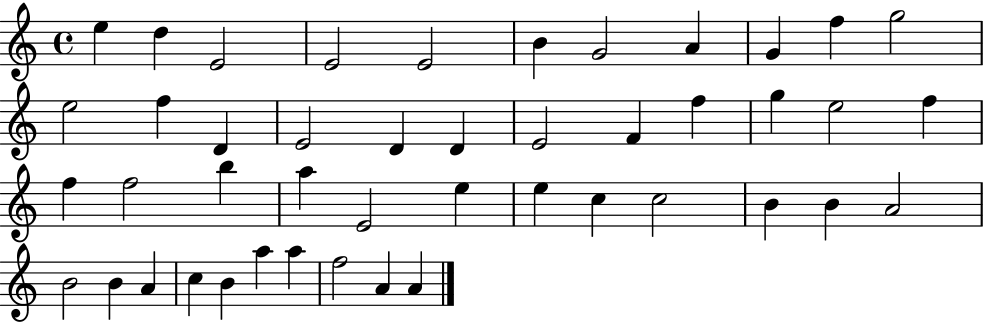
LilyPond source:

{
  \clef treble
  \time 4/4
  \defaultTimeSignature
  \key c \major
  e''4 d''4 e'2 | e'2 e'2 | b'4 g'2 a'4 | g'4 f''4 g''2 | \break e''2 f''4 d'4 | e'2 d'4 d'4 | e'2 f'4 f''4 | g''4 e''2 f''4 | \break f''4 f''2 b''4 | a''4 e'2 e''4 | e''4 c''4 c''2 | b'4 b'4 a'2 | \break b'2 b'4 a'4 | c''4 b'4 a''4 a''4 | f''2 a'4 a'4 | \bar "|."
}